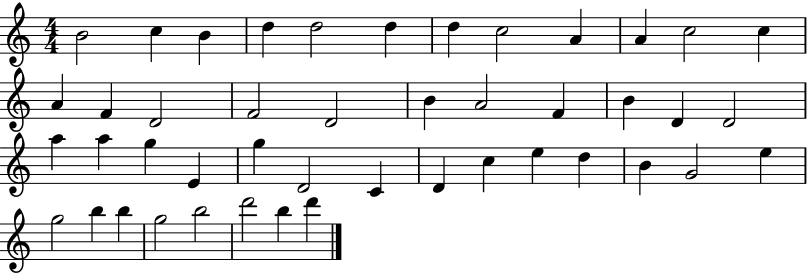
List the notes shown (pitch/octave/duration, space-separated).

B4/h C5/q B4/q D5/q D5/h D5/q D5/q C5/h A4/q A4/q C5/h C5/q A4/q F4/q D4/h F4/h D4/h B4/q A4/h F4/q B4/q D4/q D4/h A5/q A5/q G5/q E4/q G5/q D4/h C4/q D4/q C5/q E5/q D5/q B4/q G4/h E5/q G5/h B5/q B5/q G5/h B5/h D6/h B5/q D6/q